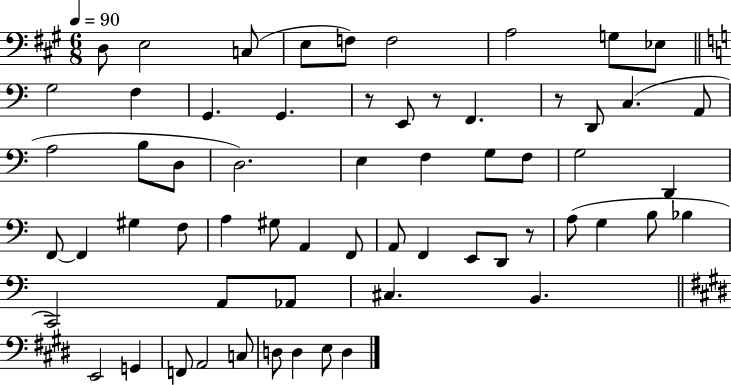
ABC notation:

X:1
T:
M:6/8
L:1/8
Q:1/4=90
K:A clef=bass
D, E,4 (=C, | E, =F,) =F,4 | A,4 =G, _E, ||
K:Am clef=bass
G,4 F,2 | G,,3 G,,3 | z E,, z F,,3 | z D,, (C,3 A,, |
A,4 B, D, | D,6) | E,2 F,2 G, F, | G,4 D,,2 |
F,,- F,,2 ^G,2 F, | A,2 ^G, A,,2 F,, | A,, F,,2 E,, D,, z | (A, G,2 B, _B,2 |
C,,4) A,, _A,, | ^C,3 B,,3 ||
K:E clef=bass
E,,4 =G,,2 | =F,, A,,4 =C, | =D, =D,2 E, =D,2 |]